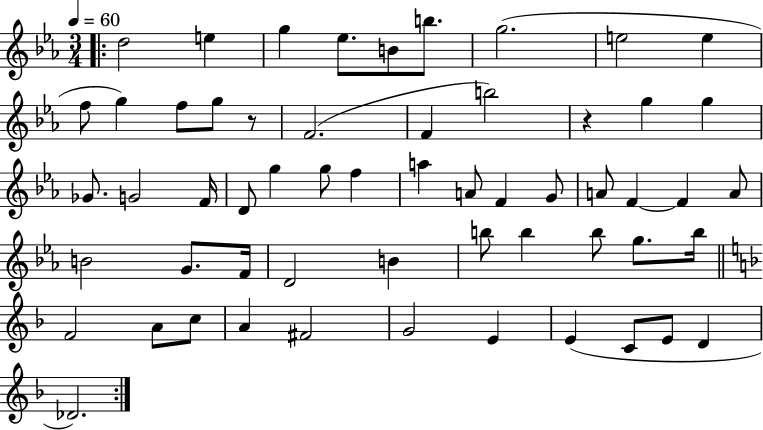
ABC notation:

X:1
T:
M:3/4
L:1/8
Q:1/4=60
K:Eb
|: d4 =e2 | g2 e3/2 =B =b3/2 | (g6 | =e4 =e2 |
f g2) f g z | (F6 | F2 =b4) | z2 g2 g2 |
_G3/2 =G4 F/2 | D g2 g f2 | =a2 =A F2 G | =A F2- F2 =A |
=B4 G3/2 F/2 | D4 =B2 | =b =b2 =b g3/2 =b/2 ||
K:F
F4 A c | A2 ^F4 | G4 E2 | (E2 C E D2 |
_D6) :|